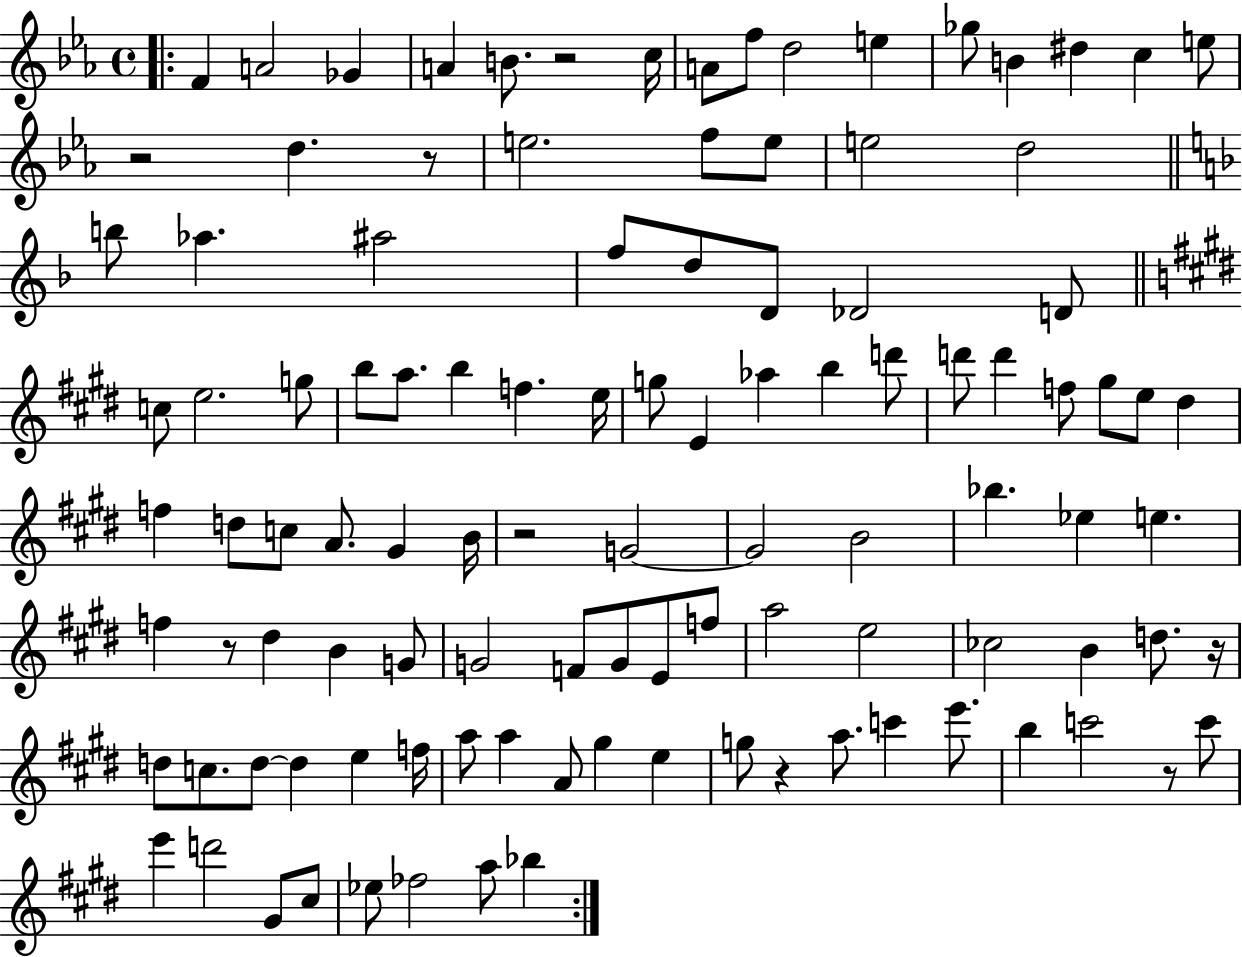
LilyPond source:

{
  \clef treble
  \time 4/4
  \defaultTimeSignature
  \key ees \major
  \repeat volta 2 { \bar ".|:" f'4 a'2 ges'4 | a'4 b'8. r2 c''16 | a'8 f''8 d''2 e''4 | ges''8 b'4 dis''4 c''4 e''8 | \break r2 d''4. r8 | e''2. f''8 e''8 | e''2 d''2 | \bar "||" \break \key f \major b''8 aes''4. ais''2 | f''8 d''8 d'8 des'2 d'8 | \bar "||" \break \key e \major c''8 e''2. g''8 | b''8 a''8. b''4 f''4. e''16 | g''8 e'4 aes''4 b''4 d'''8 | d'''8 d'''4 f''8 gis''8 e''8 dis''4 | \break f''4 d''8 c''8 a'8. gis'4 b'16 | r2 g'2~ | g'2 b'2 | bes''4. ees''4 e''4. | \break f''4 r8 dis''4 b'4 g'8 | g'2 f'8 g'8 e'8 f''8 | a''2 e''2 | ces''2 b'4 d''8. r16 | \break d''8 c''8. d''8~ d''4 e''4 f''16 | a''8 a''4 a'8 gis''4 e''4 | g''8 r4 a''8. c'''4 e'''8. | b''4 c'''2 r8 c'''8 | \break e'''4 d'''2 gis'8 cis''8 | ees''8 fes''2 a''8 bes''4 | }
}